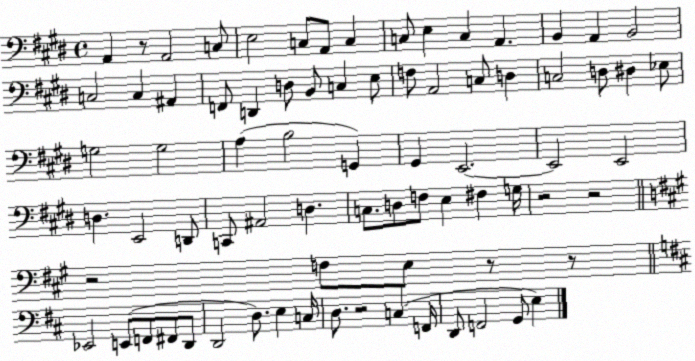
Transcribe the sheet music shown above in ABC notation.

X:1
T:
M:C
L:1/8
K:E clef=bass
A,,2 z A,,4 =C, | E,4 =C, A,, =C,2 | =C, E,2 =C,2 A,,3 | B,,2 A,,2 B,,4 |
=C,4 =C,2 ^A,,2 | =F,, =D,,2 =D, B,, =C,2 E, | =F, A,,4 =C, =D,2 | =C,4 =D, ^D,2 _E, |
=G,4 =G,4 | (A,2 B,4 =G,,2) | G,,2 E,,6- | E,,4 E,,4 |
=D,3 E,,4 =D,, | =C,, ^A,,4 =D,3 | =C,3/2 =D, =F, E,2 ^F,2 =G,/2 | z4 z4 ||
K:A clef=bass
z4 =F, E, z z ||
K:D clef=bass
_E,,4 (=E,, =F,, ^F,, D,, | D,,4 D,3/2) E,2 =C,/2 | D,3/2 z4 (=C,2 =F,,/2 | D,, =F,,4 G,, E,2) |]